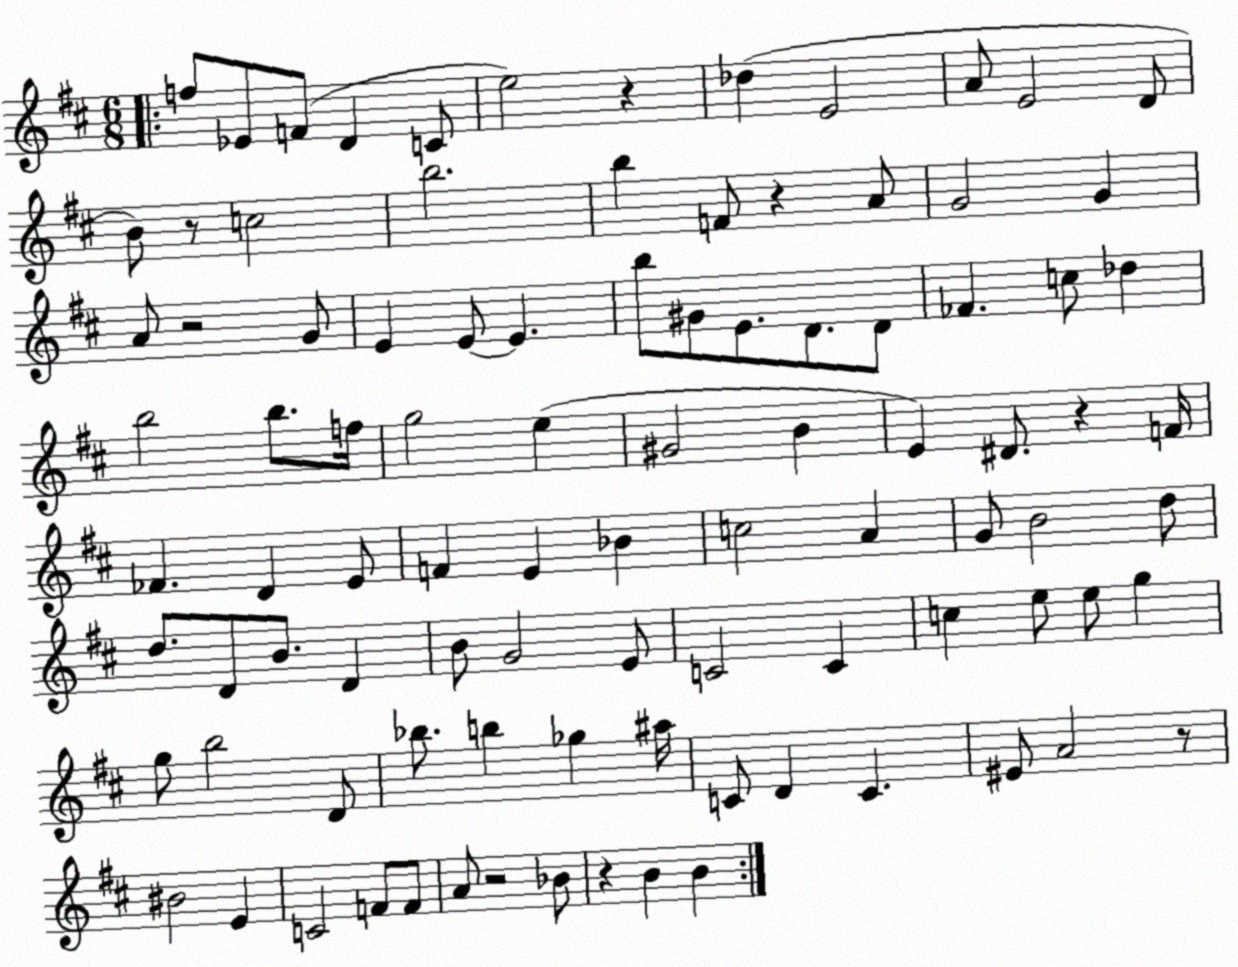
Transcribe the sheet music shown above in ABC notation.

X:1
T:
M:6/8
L:1/8
K:D
|: =f _E (=F D2 =C | e4) z2 | (_d2 E4 | A E4 D |
B) z =c4 | b6 | b2 =F z2 A | G4 G2 |
A z4 G | E2 E- E3 | b ^G E3/2 D3/2 D | _F3 =c _d2 |
b4 b3/2 =f/2 | g4 (e2 | ^G4 B2 | E2) ^D3/2 z2 =F/2 |
_F3 D2 E | =F2 E2 _B2 | =c4 A2 | G B4 d |
d3/2 D B3/2 D2 | B G4 E | =C4 =C2 | =c2 e e g2 |
g b4 D | _b3/2 =b2 _g2 ^a/2 | =C D2 =C3 | ^E A4 z |
^B4 E2 | =C4 =F =F | A z4 _B | z2 B2 B2 :|